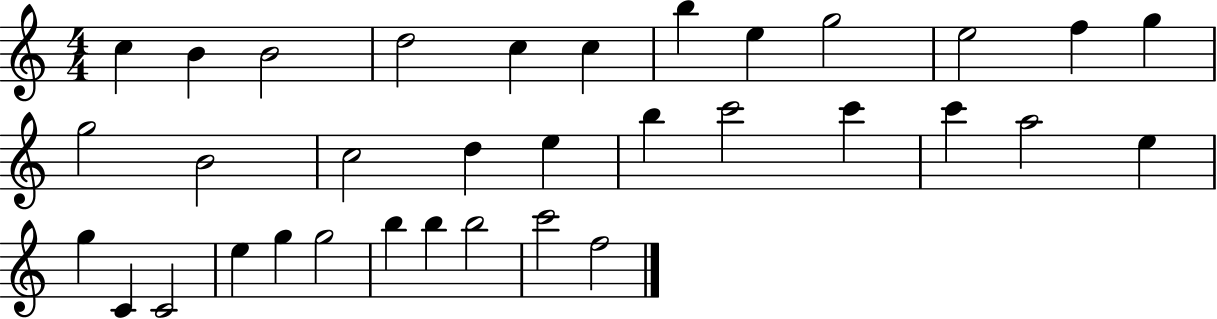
{
  \clef treble
  \numericTimeSignature
  \time 4/4
  \key c \major
  c''4 b'4 b'2 | d''2 c''4 c''4 | b''4 e''4 g''2 | e''2 f''4 g''4 | \break g''2 b'2 | c''2 d''4 e''4 | b''4 c'''2 c'''4 | c'''4 a''2 e''4 | \break g''4 c'4 c'2 | e''4 g''4 g''2 | b''4 b''4 b''2 | c'''2 f''2 | \break \bar "|."
}